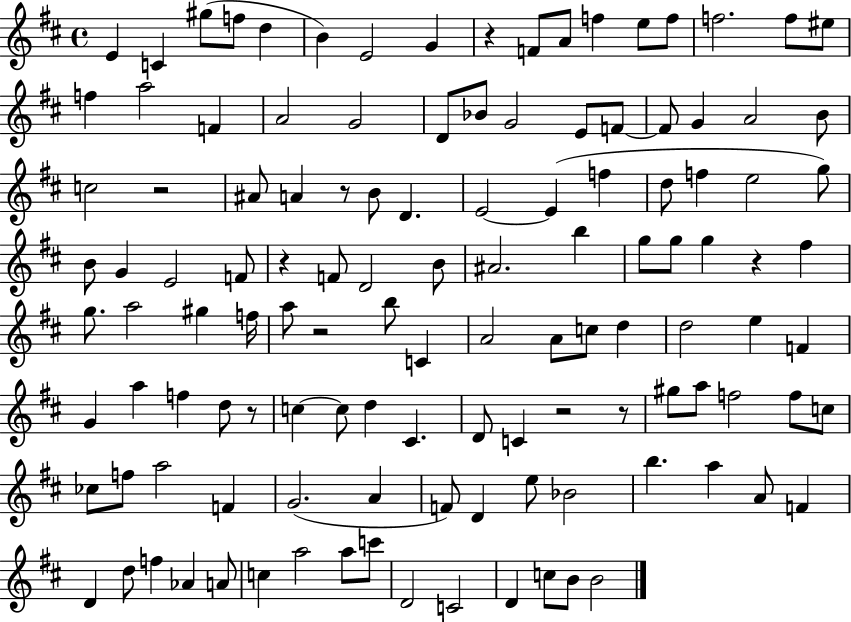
E4/q C4/q G#5/e F5/e D5/q B4/q E4/h G4/q R/q F4/e A4/e F5/q E5/e F5/e F5/h. F5/e E#5/e F5/q A5/h F4/q A4/h G4/h D4/e Bb4/e G4/h E4/e F4/e F4/e G4/q A4/h B4/e C5/h R/h A#4/e A4/q R/e B4/e D4/q. E4/h E4/q F5/q D5/e F5/q E5/h G5/e B4/e G4/q E4/h F4/e R/q F4/e D4/h B4/e A#4/h. B5/q G5/e G5/e G5/q R/q F#5/q G5/e. A5/h G#5/q F5/s A5/e R/h B5/e C4/q A4/h A4/e C5/e D5/q D5/h E5/q F4/q G4/q A5/q F5/q D5/e R/e C5/q C5/e D5/q C#4/q. D4/e C4/q R/h R/e G#5/e A5/e F5/h F5/e C5/e Cb5/e F5/e A5/h F4/q G4/h. A4/q F4/e D4/q E5/e Bb4/h B5/q. A5/q A4/e F4/q D4/q D5/e F5/q Ab4/q A4/e C5/q A5/h A5/e C6/e D4/h C4/h D4/q C5/e B4/e B4/h